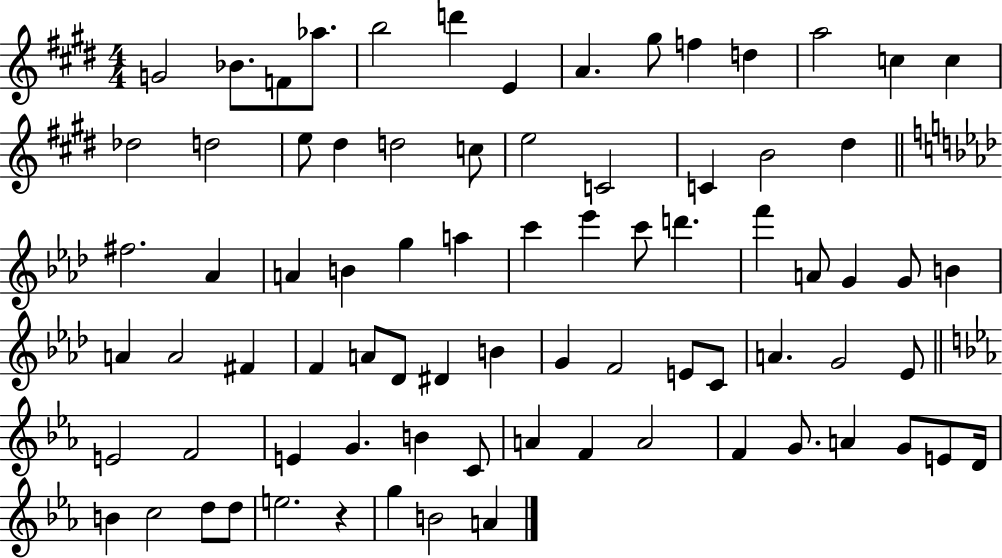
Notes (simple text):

G4/h Bb4/e. F4/e Ab5/e. B5/h D6/q E4/q A4/q. G#5/e F5/q D5/q A5/h C5/q C5/q Db5/h D5/h E5/e D#5/q D5/h C5/e E5/h C4/h C4/q B4/h D#5/q F#5/h. Ab4/q A4/q B4/q G5/q A5/q C6/q Eb6/q C6/e D6/q. F6/q A4/e G4/q G4/e B4/q A4/q A4/h F#4/q F4/q A4/e Db4/e D#4/q B4/q G4/q F4/h E4/e C4/e A4/q. G4/h Eb4/e E4/h F4/h E4/q G4/q. B4/q C4/e A4/q F4/q A4/h F4/q G4/e. A4/q G4/e E4/e D4/s B4/q C5/h D5/e D5/e E5/h. R/q G5/q B4/h A4/q